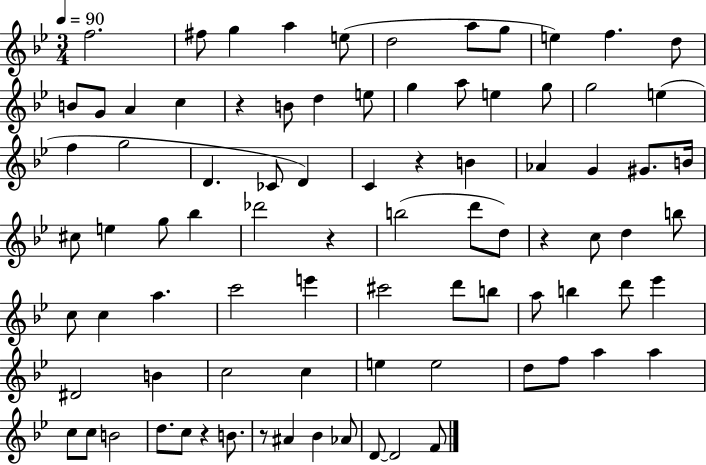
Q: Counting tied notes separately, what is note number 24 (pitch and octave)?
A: E5